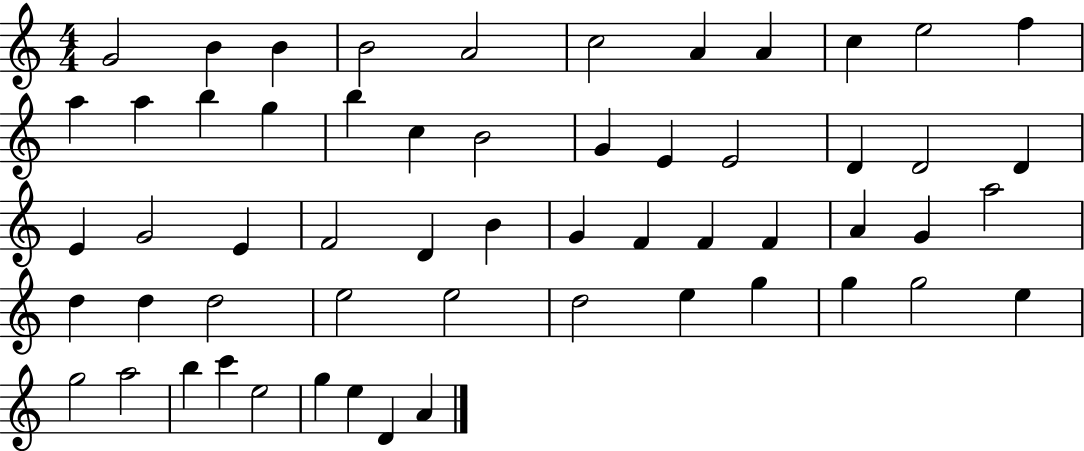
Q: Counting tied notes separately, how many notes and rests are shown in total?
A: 57